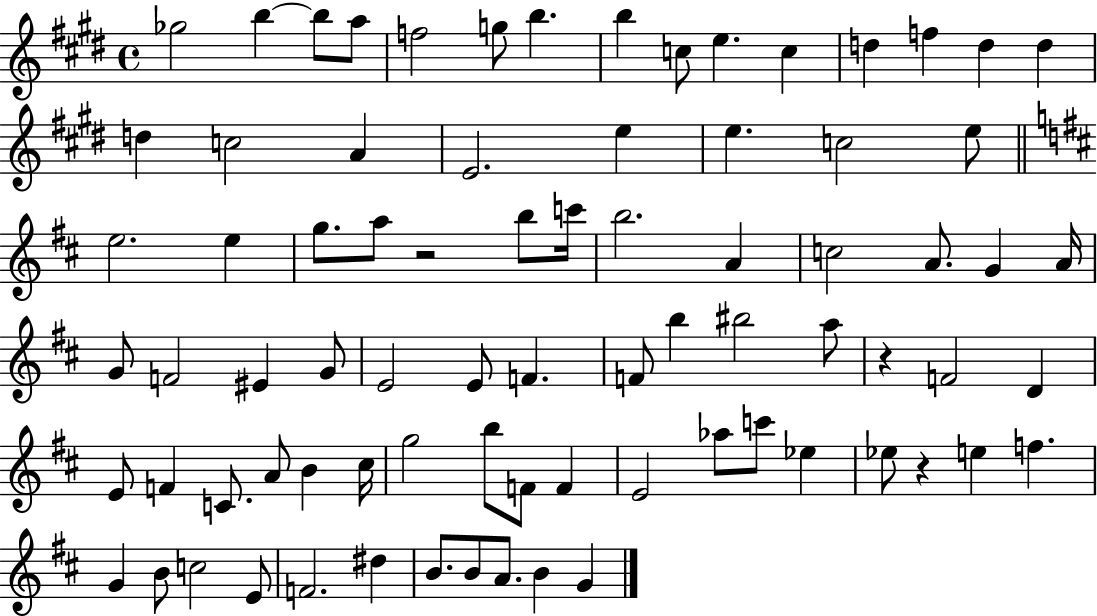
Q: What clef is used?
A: treble